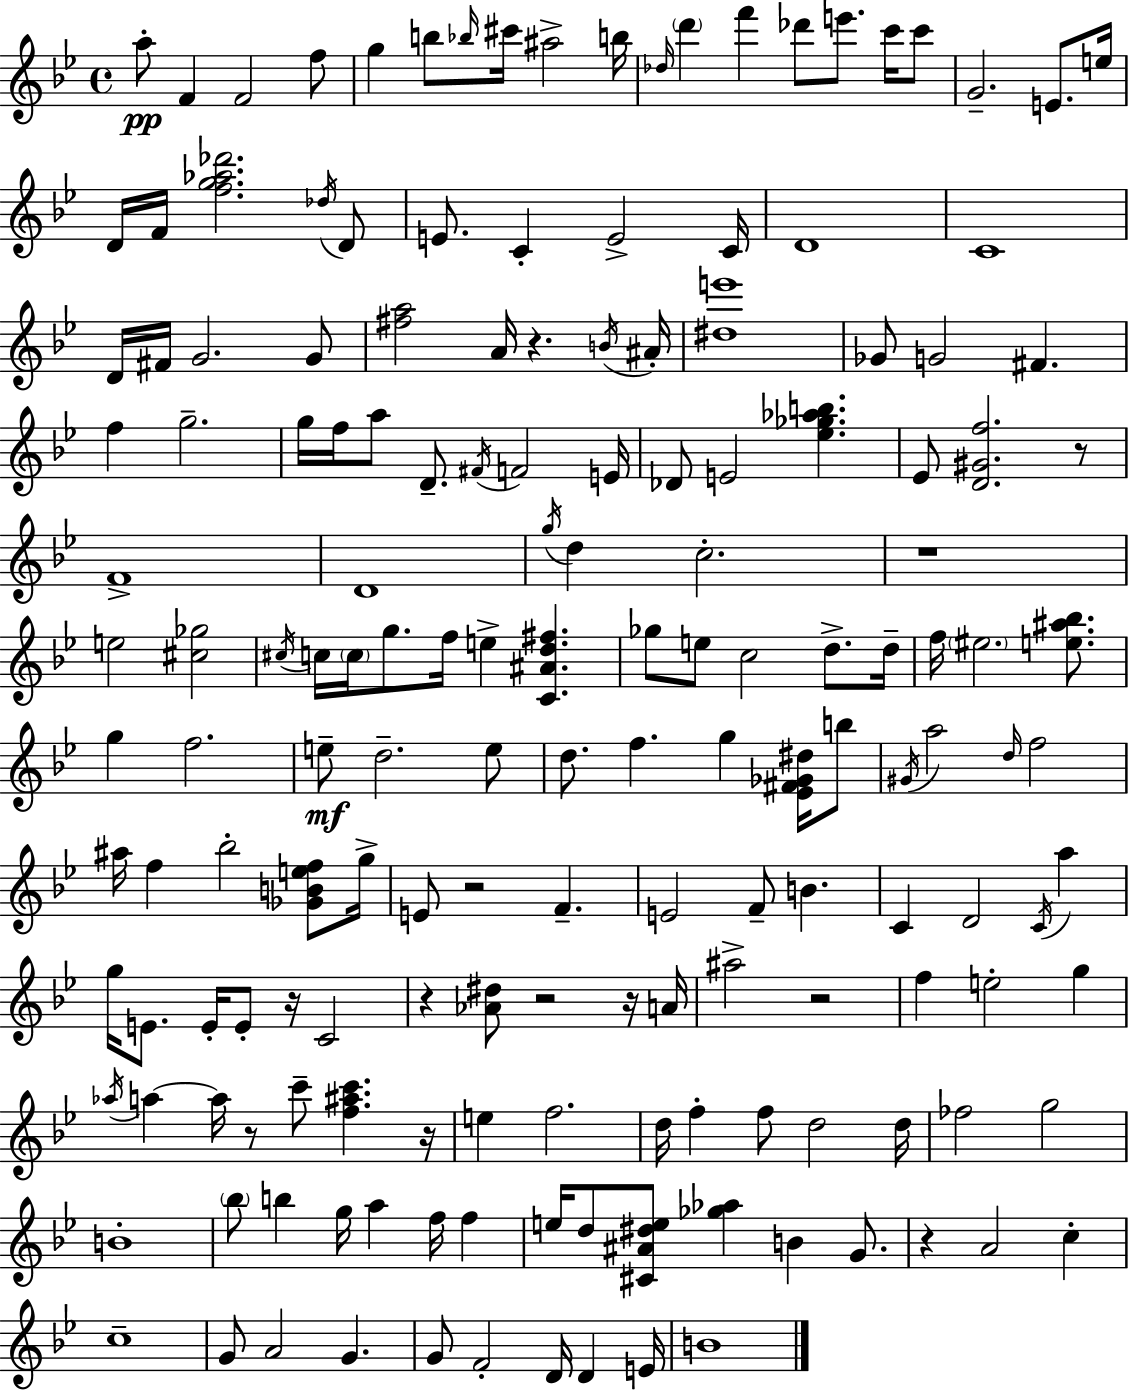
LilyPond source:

{
  \clef treble
  \time 4/4
  \defaultTimeSignature
  \key g \minor
  a''8-.\pp f'4 f'2 f''8 | g''4 b''8 \grace { bes''16 } cis'''16 ais''2-> b''16 | \grace { des''16 } \parenthesize d'''4 f'''4 des'''8 e'''8. c'''16 c'''8 | g'2.-- e'8. e''16 | \break d'16 f'16 <f'' g'' aes'' des'''>2. \acciaccatura { des''16 } d'8 | e'8. c'4-. e'2-> c'16 | d'1 | c'1 | \break d'16 fis'16 g'2. g'8 | <fis'' a''>2 a'16 r4. \acciaccatura { b'16 } ais'16-. | <dis'' e'''>1 | ges'8 g'2 fis'4. | \break f''4 g''2.-- | g''16 f''16 a''8 d'8.-- \acciaccatura { fis'16 } f'2 e'16 | des'8 e'2 <ees'' ges'' aes'' b''>4. | ees'8 <d' gis' f''>2. r8 | \break f'1-> | d'1 | \acciaccatura { g''16 } d''4 c''2.-. | r1 | \break e''2 <cis'' ges''>2 | \acciaccatura { cis''16 } c''16 \parenthesize c''16 g''8. f''16 e''4-> <c' ais' d'' fis''>4. | ges''8 e''8 c''2 d''8.-> d''16-- | f''16 \parenthesize eis''2. <e'' ais'' bes''>8. | \break g''4 f''2. | e''8--\mf d''2.-- e''8 | d''8. f''4. g''4 <ees' fis' ges' dis''>16 b''8 | \acciaccatura { gis'16 } a''2 \grace { d''16 } f''2 | \break ais''16 f''4 bes''2-. <ges' b' e'' f''>8 g''16-> | e'8 r2 f'4.-- | e'2 f'8-- b'4. | c'4 d'2 \acciaccatura { c'16 } a''4 | \break g''16 e'8. e'16-. e'8-. r16 c'2 | r4 <aes' dis''>8 r2 r16 a'16 | ais''2-> r2 | f''4 e''2-. g''4 | \break \acciaccatura { aes''16 } a''4~ a''16 r8 c'''8-- <f'' ais'' c'''>4. r16 | e''4 f''2. | d''16 f''4-. f''8 d''2 d''16 | fes''2 g''2 | \break b'1-. | \parenthesize bes''8 b''4 g''16 a''4 f''16 f''4 | e''16 d''8 <cis' ais' dis'' e''>8 <ges'' aes''>4 b'4 g'8. | r4 a'2 c''4-. | \break c''1-- | g'8 a'2 g'4. | g'8 f'2-. d'16 d'4 e'16 | b'1 | \break \bar "|."
}